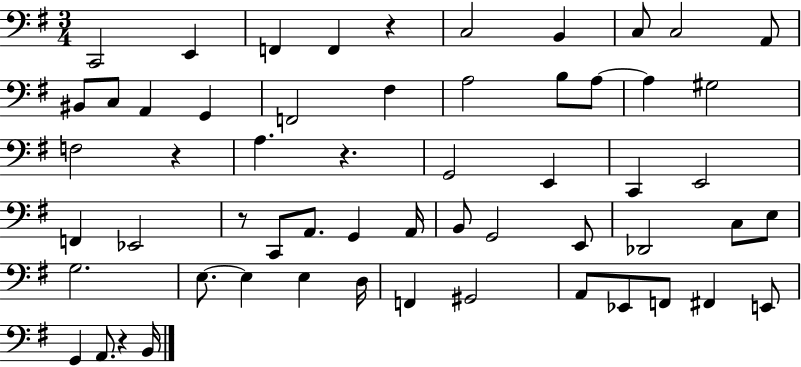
{
  \clef bass
  \numericTimeSignature
  \time 3/4
  \key g \major
  c,2 e,4 | f,4 f,4 r4 | c2 b,4 | c8 c2 a,8 | \break bis,8 c8 a,4 g,4 | f,2 fis4 | a2 b8 a8~ | a4 gis2 | \break f2 r4 | a4. r4. | g,2 e,4 | c,4 e,2 | \break f,4 ees,2 | r8 c,8 a,8. g,4 a,16 | b,8 g,2 e,8 | des,2 c8 e8 | \break g2. | e8.~ e4 e4 d16 | f,4 gis,2 | a,8 ees,8 f,8 fis,4 e,8 | \break g,4 a,8. r4 b,16 | \bar "|."
}